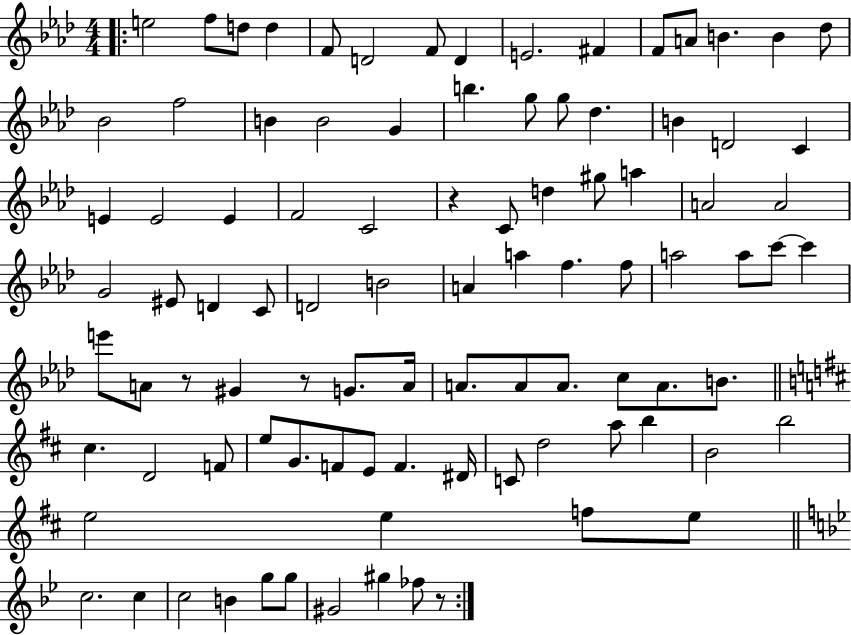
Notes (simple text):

E5/h F5/e D5/e D5/q F4/e D4/h F4/e D4/q E4/h. F#4/q F4/e A4/e B4/q. B4/q Db5/e Bb4/h F5/h B4/q B4/h G4/q B5/q. G5/e G5/e Db5/q. B4/q D4/h C4/q E4/q E4/h E4/q F4/h C4/h R/q C4/e D5/q G#5/e A5/q A4/h A4/h G4/h E#4/e D4/q C4/e D4/h B4/h A4/q A5/q F5/q. F5/e A5/h A5/e C6/e C6/q E6/e A4/e R/e G#4/q R/e G4/e. A4/s A4/e. A4/e A4/e. C5/e A4/e. B4/e. C#5/q. D4/h F4/e E5/e G4/e. F4/e E4/e F4/q. D#4/s C4/e D5/h A5/e B5/q B4/h B5/h E5/h E5/q F5/e E5/e C5/h. C5/q C5/h B4/q G5/e G5/e G#4/h G#5/q Fb5/e R/e